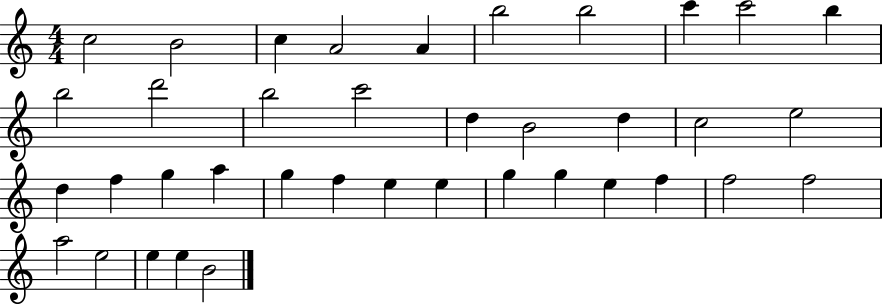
C5/h B4/h C5/q A4/h A4/q B5/h B5/h C6/q C6/h B5/q B5/h D6/h B5/h C6/h D5/q B4/h D5/q C5/h E5/h D5/q F5/q G5/q A5/q G5/q F5/q E5/q E5/q G5/q G5/q E5/q F5/q F5/h F5/h A5/h E5/h E5/q E5/q B4/h